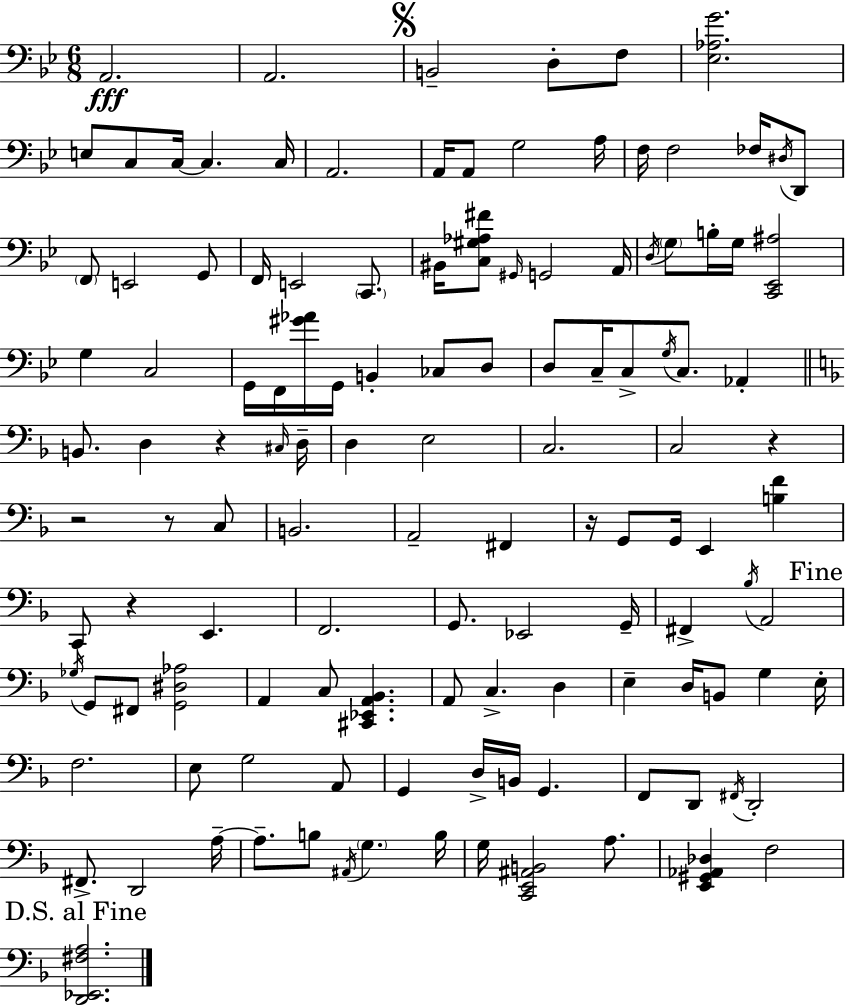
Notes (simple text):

A2/h. A2/h. B2/h D3/e F3/e [Eb3,Ab3,G4]/h. E3/e C3/e C3/s C3/q. C3/s A2/h. A2/s A2/e G3/h A3/s F3/s F3/h Fb3/s {D#3/s} D2/e F2/e E2/h G2/e F2/s E2/h C2/e. B#2/s [C3,G#3,Ab3,F#4]/e {G#2/s} G2/h A2/s {D3/s} G3/e B3/s G3/s [C2,Eb2,A#3]/h G3/q C3/h G2/s F2/s [G#4,Ab4]/s G2/s B2/q Cb3/e D3/e D3/e C3/s C3/e {G3/s} C3/e. Ab2/q B2/e. D3/q R/q {C#3/s} D3/s D3/q E3/h C3/h. C3/h R/q R/h R/e C3/e B2/h. A2/h F#2/q R/s G2/e G2/s E2/q [B3,F4]/q C2/e R/q E2/q. F2/h. G2/e. Eb2/h G2/s F#2/q {Bb3/s} A2/h {Gb3/s} G2/e F#2/e [G2,D#3,Ab3]/h A2/q C3/e [C#2,Eb2,A2,Bb2]/q. A2/e C3/q. D3/q E3/q D3/s B2/e G3/q E3/s F3/h. E3/e G3/h A2/e G2/q D3/s B2/s G2/q. F2/e D2/e {F#2/s} D2/h F#2/e. D2/h A3/s A3/e. B3/e {A#2/s} G3/q. B3/s G3/s [C2,E2,A#2,B2]/h A3/e. [E2,G#2,Ab2,Db3]/q F3/h [D2,Eb2,F#3,A3]/h.